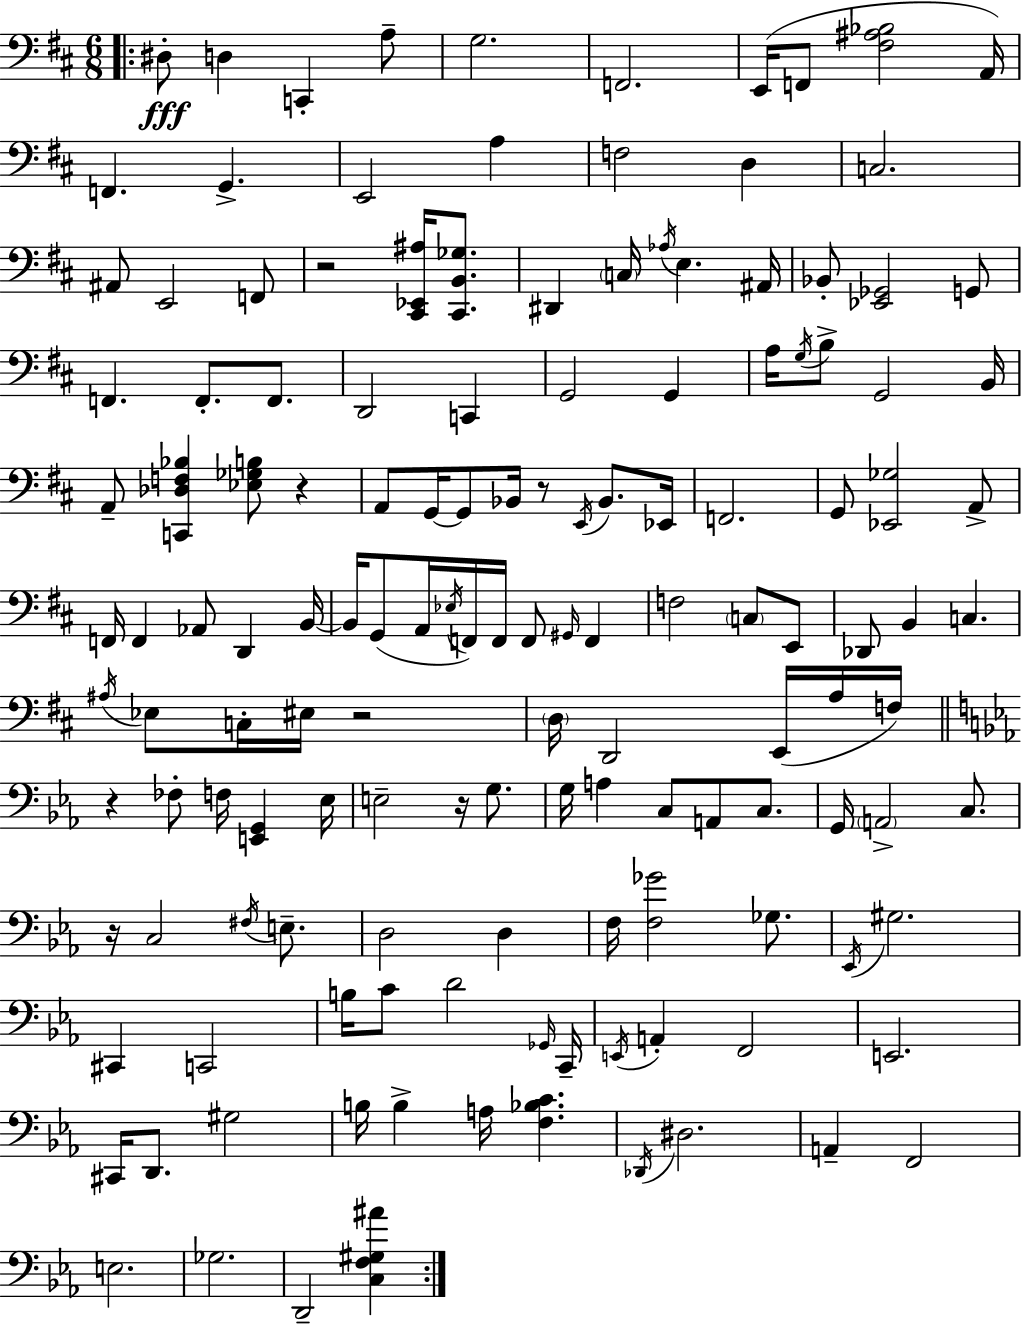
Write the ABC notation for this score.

X:1
T:
M:6/8
L:1/8
K:D clef=bass
|: !fff!.^D, =D,2 .=C,,2 !tenuto!A, | G,6 | =F,,6 | (E,,/2 =F,, [^F,^A,_B,]4 =A,,/2) |
=F,,3 !accent!G,,3 | E,,4 A,2 | =F,4 D,2 | =C,6 |
^A,, E,,4 =F,, | z4 [C,,_E,,^A,]/2 [C,,B,,_G,]3/2 | ^D,,2 =C,/2 {/_A,/2} E,3 ^A,,/2 | ._B,, [_E,,_G,,]4 =G,, |
=F,,3 .=F,,3/2 =F,,3/2 | D,,4 =C,,2 | G,,4 G,,2 | A,/2 {/G,/2} !accent!B, G,,4 B,,/2 |
!tenuto!A,, [=C,,_D,=F,_B,]2 [_E,_G,=B,] z2 | A,, G,,/2- G,, _B,,/2 z {/E,,/2} _B,,3/2 _E,,/2 | =F,,6 | G,, [_E,,_G,]4 !accent!A,, |
=F,,/2 =F,,2 _A,, D,,2 B,,/2- | B,,/2 (G,, A,,/2 {/_E,/2} =F,,/2) =F,,/2 =F,, {^G,,/2} =F,,2 | =F,4 =C, E,, | _D,, B,,2 =C,3 |
{/^A,/2} _E, .=C,/2 ^E,/2 z4 | D,/2 D,,4 (E,,/2 A,/2 =F,/2) ||
K:Eb clef=bass
z2 ._F, =F,/2 [=E,,G,,]2 _E,/2 | !tenuto!=E,4 z/2 G,3/2 | G,/2 =A,2 C, =A,, C,3/2 | G,,/2 !accent!=A,,4 C,3/2 |
z/2 C,4 {/^F,/2} !tenuto!=E,3/2 | D,4 D,2 | F,/2 [F,_G]4 _G,3/2 | {/E,,/2} ^G,6 |
^C,,2 =C,,4 | =B,/2 C D4 {_G,,/2} !tenuto!C,,/2 | {/=E,,/2} .=A,,2 F,,4 | =E,,6 |
^C,,/2 D,,3/2 ^G,4 | =B,/2 !accent!=B,2 =A,/2 [F,_B,C]3 | {/_D,,/2} ^D,6 | !tenuto!=A,,2 F,,4 |
=E,6 | _G,6 | !tenuto!D,,4 [C,F,^G,^A]2 :|